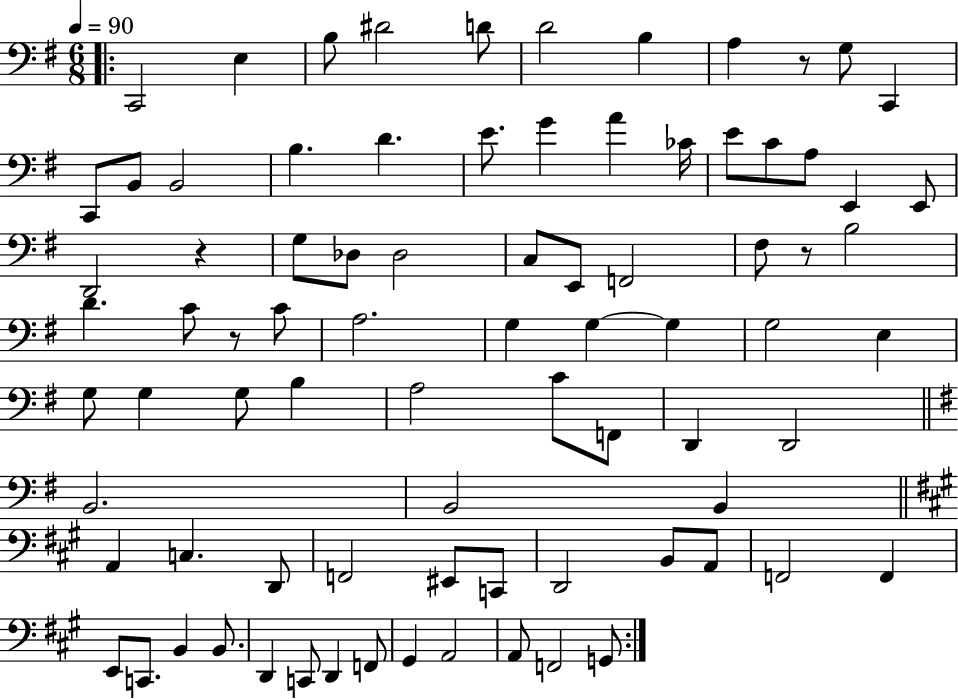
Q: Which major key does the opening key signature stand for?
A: G major